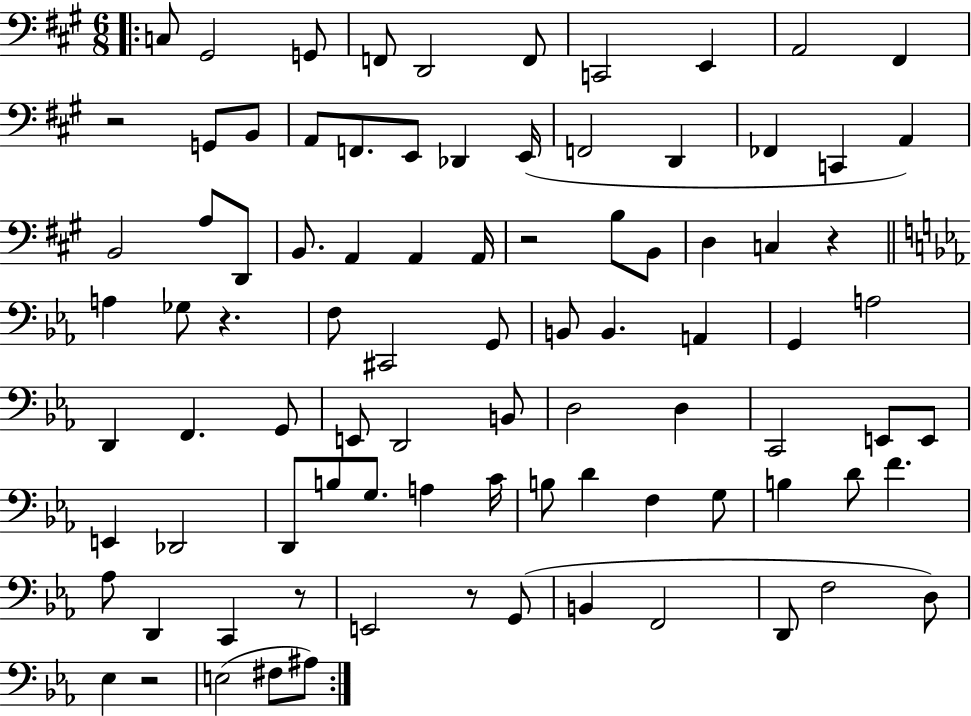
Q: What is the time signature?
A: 6/8